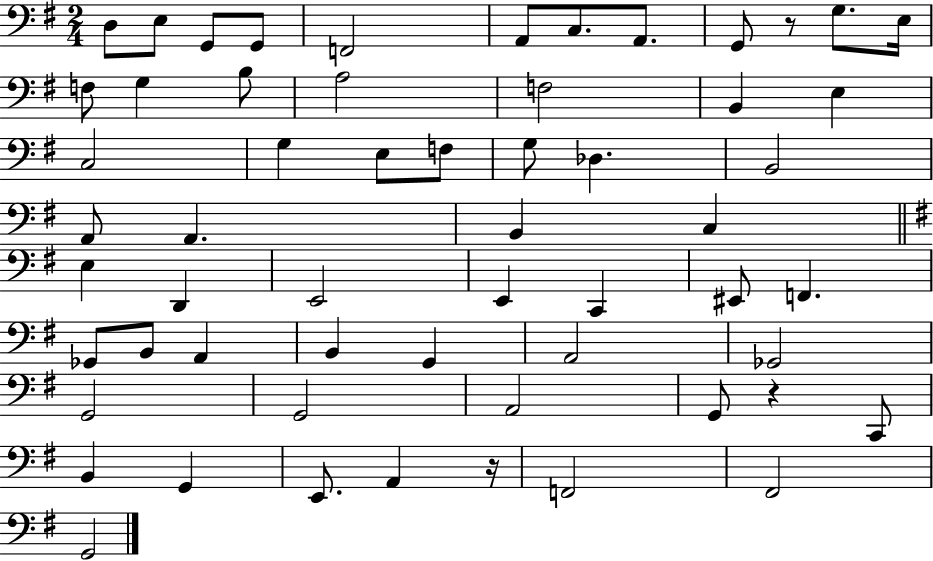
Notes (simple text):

D3/e E3/e G2/e G2/e F2/h A2/e C3/e. A2/e. G2/e R/e G3/e. E3/s F3/e G3/q B3/e A3/h F3/h B2/q E3/q C3/h G3/q E3/e F3/e G3/e Db3/q. B2/h A2/e A2/q. B2/q C3/q E3/q D2/q E2/h E2/q C2/q E#2/e F2/q. Gb2/e B2/e A2/q B2/q G2/q A2/h Gb2/h G2/h G2/h A2/h G2/e R/q C2/e B2/q G2/q E2/e. A2/q R/s F2/h F#2/h G2/h